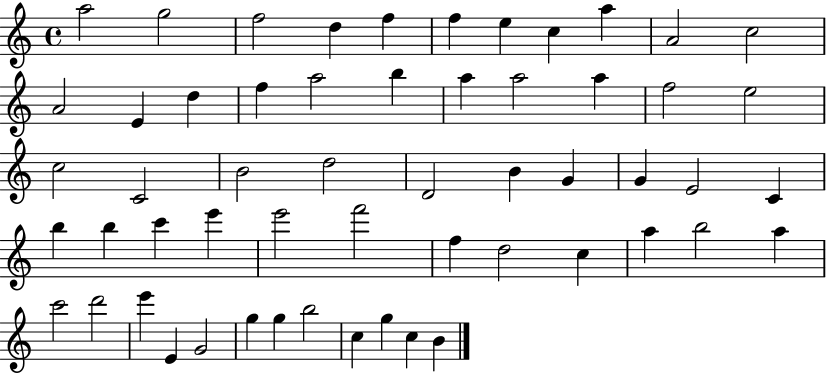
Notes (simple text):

A5/h G5/h F5/h D5/q F5/q F5/q E5/q C5/q A5/q A4/h C5/h A4/h E4/q D5/q F5/q A5/h B5/q A5/q A5/h A5/q F5/h E5/h C5/h C4/h B4/h D5/h D4/h B4/q G4/q G4/q E4/h C4/q B5/q B5/q C6/q E6/q E6/h F6/h F5/q D5/h C5/q A5/q B5/h A5/q C6/h D6/h E6/q E4/q G4/h G5/q G5/q B5/h C5/q G5/q C5/q B4/q